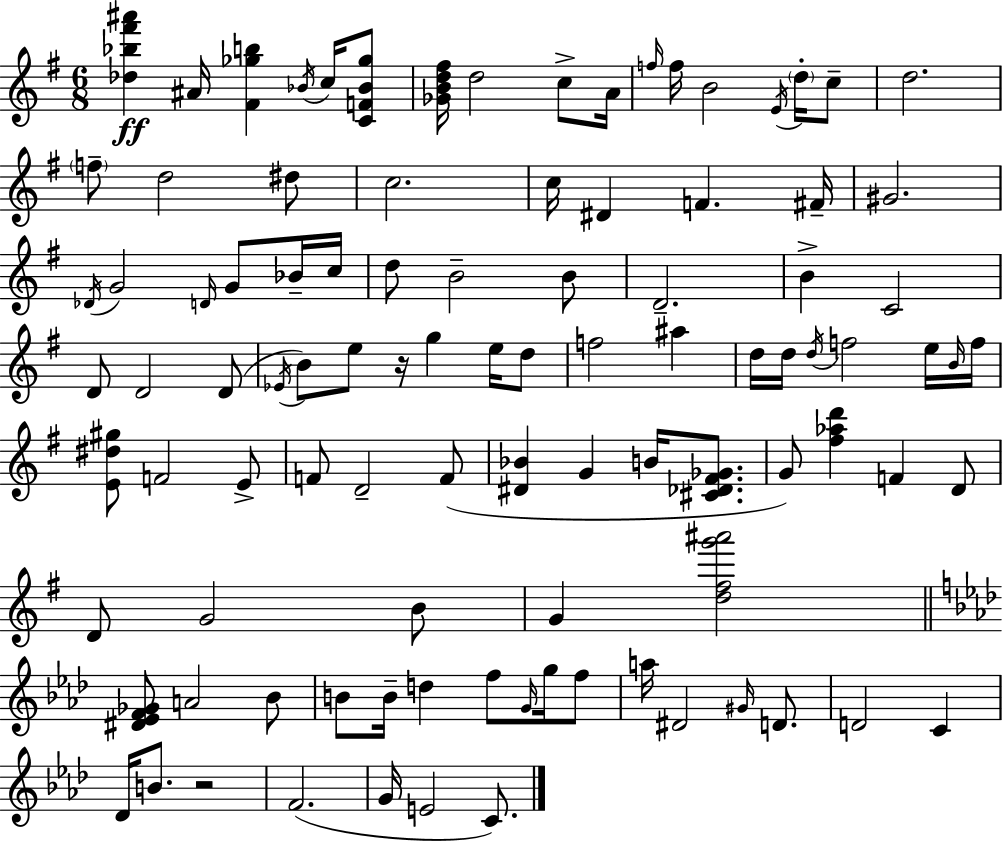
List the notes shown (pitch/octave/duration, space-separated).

[Db5,Bb5,F#6,A#6]/q A#4/s [F#4,Gb5,B5]/q {Bb4/s} C5/s [C4,F4,Bb4,Gb5]/e [Gb4,B4,D5,F#5]/s D5/h C5/e A4/s {F5/s} F5/s B4/h {E4/s} D5/s C5/e D5/h. F5/e D5/h D#5/e C5/h. C5/s D#4/q F4/q. F#4/s G#4/h. {Db4/s} G4/h {D4/s} G4/e Bb4/s C5/s D5/e B4/h B4/e D4/h. B4/q C4/h D4/e D4/h D4/e {Eb4/s} B4/e E5/e R/s G5/q E5/s D5/e F5/h A#5/q D5/s D5/s {D5/s} F5/h E5/s {B4/s} F5/s [E4,D#5,G#5]/e F4/h E4/e F4/e D4/h F4/e [D#4,Bb4]/q G4/q B4/s [C#4,Db4,F#4,Gb4]/e. G4/e [F#5,Ab5,D6]/q F4/q D4/e D4/e G4/h B4/e G4/q [D5,F#5,G6,A#6]/h [D#4,Eb4,F4,Gb4]/e A4/h Bb4/e B4/e B4/s D5/q F5/e {G4/s} G5/s F5/e A5/s D#4/h {G#4/s} D4/e. D4/h C4/q Db4/s B4/e. R/h F4/h. G4/s E4/h C4/e.